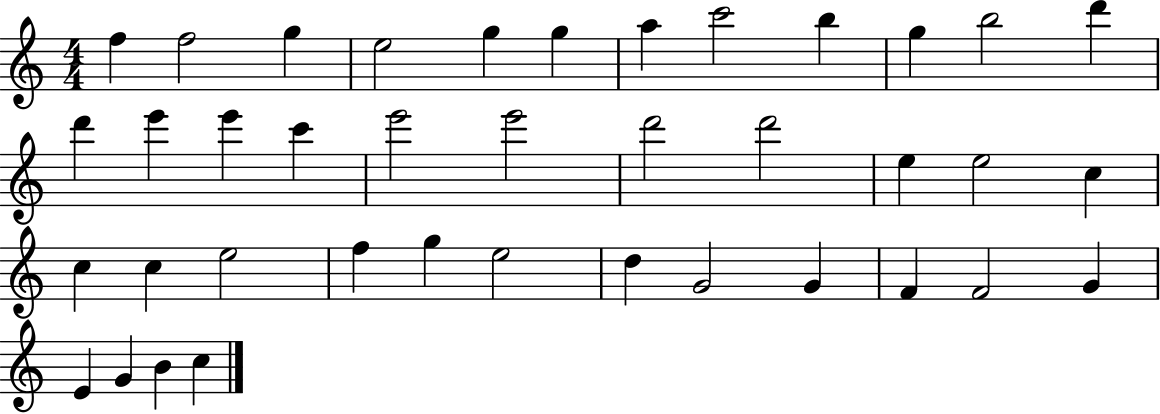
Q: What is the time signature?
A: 4/4